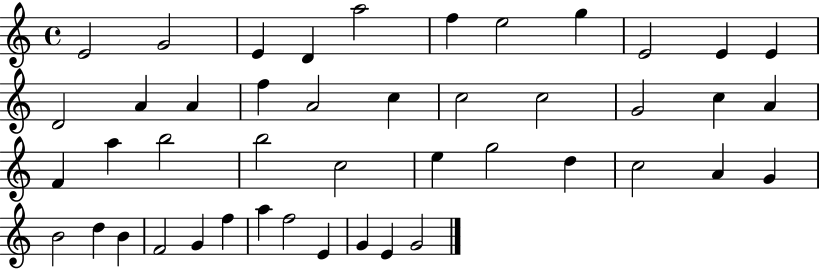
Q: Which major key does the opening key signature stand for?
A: C major